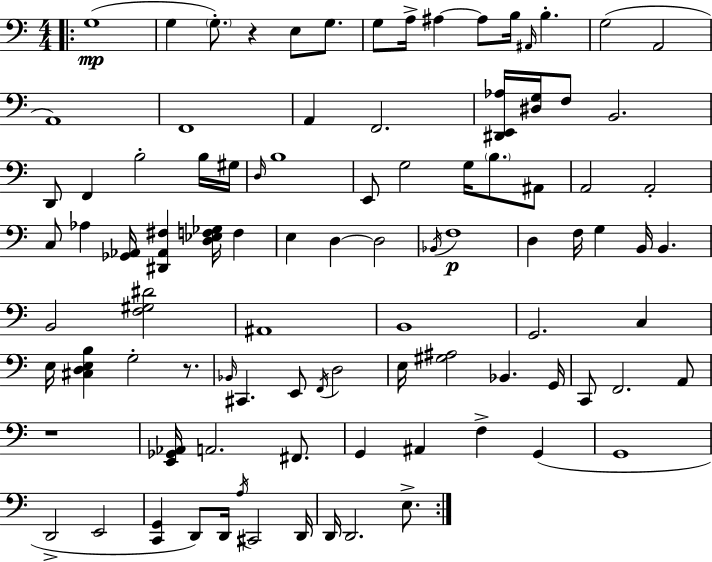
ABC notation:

X:1
T:
M:4/4
L:1/8
K:Am clef=bass
|: (!mp!G,8 | G,2 .G,3/2) z2 E, G,3/2 | G, !accent!A,/2 ^A,2- ^A, B,/2 {^A,,/2} .B,3 | (G,4 A,,4 |
A,,8) | F,,8 | A,,2 F,,6 | [^D,,E,,_A,]/2 [^D,G,]/2 F, B,,6 |
D,, F,,2 .B,4 B,/2 ^G,/2 | {D,/2} B,8 | E,, G,4 G,/2 B,3/2 ^A,, | A,,4 .A,,4 |
C, _A,2 [_G,,_A,,]/2 [^D,,_A,,^F,]2 [=D,_E,=F,_G,]/2 =F,2 | E,2 D,2- D,4 | {/_B,,/2} !p!F,8 | D,2 F,/2 G,2 B,,/2 B,,3 |
B,,4 [F,^G,^D]4 | ^A,,8 | B,,8 | G,,6 C,2 |
E,/2 [^C,D,E,B,]2 .G,4 z3/2 | {_B,,/2} ^C,,3 E,, {/F,,/2} D,4 | E,/2 [^G,^A,]4 _B,,3 =G,,/2 | C,, F,,6 A,, |
z8 | [E,,_G,,_A,,]/2 =A,,6 ^F,,3/2 | G,,2 ^A,,2 !accent!F,2 (G,,2 | G,,8 |
!accent!D,,4 E,,4 | [C,,G,,]2 D,,) D,,/2 {/A,/2} ^C,,4 D,,/2 | D,,/2 D,,6 !accent!E,3/2 :|